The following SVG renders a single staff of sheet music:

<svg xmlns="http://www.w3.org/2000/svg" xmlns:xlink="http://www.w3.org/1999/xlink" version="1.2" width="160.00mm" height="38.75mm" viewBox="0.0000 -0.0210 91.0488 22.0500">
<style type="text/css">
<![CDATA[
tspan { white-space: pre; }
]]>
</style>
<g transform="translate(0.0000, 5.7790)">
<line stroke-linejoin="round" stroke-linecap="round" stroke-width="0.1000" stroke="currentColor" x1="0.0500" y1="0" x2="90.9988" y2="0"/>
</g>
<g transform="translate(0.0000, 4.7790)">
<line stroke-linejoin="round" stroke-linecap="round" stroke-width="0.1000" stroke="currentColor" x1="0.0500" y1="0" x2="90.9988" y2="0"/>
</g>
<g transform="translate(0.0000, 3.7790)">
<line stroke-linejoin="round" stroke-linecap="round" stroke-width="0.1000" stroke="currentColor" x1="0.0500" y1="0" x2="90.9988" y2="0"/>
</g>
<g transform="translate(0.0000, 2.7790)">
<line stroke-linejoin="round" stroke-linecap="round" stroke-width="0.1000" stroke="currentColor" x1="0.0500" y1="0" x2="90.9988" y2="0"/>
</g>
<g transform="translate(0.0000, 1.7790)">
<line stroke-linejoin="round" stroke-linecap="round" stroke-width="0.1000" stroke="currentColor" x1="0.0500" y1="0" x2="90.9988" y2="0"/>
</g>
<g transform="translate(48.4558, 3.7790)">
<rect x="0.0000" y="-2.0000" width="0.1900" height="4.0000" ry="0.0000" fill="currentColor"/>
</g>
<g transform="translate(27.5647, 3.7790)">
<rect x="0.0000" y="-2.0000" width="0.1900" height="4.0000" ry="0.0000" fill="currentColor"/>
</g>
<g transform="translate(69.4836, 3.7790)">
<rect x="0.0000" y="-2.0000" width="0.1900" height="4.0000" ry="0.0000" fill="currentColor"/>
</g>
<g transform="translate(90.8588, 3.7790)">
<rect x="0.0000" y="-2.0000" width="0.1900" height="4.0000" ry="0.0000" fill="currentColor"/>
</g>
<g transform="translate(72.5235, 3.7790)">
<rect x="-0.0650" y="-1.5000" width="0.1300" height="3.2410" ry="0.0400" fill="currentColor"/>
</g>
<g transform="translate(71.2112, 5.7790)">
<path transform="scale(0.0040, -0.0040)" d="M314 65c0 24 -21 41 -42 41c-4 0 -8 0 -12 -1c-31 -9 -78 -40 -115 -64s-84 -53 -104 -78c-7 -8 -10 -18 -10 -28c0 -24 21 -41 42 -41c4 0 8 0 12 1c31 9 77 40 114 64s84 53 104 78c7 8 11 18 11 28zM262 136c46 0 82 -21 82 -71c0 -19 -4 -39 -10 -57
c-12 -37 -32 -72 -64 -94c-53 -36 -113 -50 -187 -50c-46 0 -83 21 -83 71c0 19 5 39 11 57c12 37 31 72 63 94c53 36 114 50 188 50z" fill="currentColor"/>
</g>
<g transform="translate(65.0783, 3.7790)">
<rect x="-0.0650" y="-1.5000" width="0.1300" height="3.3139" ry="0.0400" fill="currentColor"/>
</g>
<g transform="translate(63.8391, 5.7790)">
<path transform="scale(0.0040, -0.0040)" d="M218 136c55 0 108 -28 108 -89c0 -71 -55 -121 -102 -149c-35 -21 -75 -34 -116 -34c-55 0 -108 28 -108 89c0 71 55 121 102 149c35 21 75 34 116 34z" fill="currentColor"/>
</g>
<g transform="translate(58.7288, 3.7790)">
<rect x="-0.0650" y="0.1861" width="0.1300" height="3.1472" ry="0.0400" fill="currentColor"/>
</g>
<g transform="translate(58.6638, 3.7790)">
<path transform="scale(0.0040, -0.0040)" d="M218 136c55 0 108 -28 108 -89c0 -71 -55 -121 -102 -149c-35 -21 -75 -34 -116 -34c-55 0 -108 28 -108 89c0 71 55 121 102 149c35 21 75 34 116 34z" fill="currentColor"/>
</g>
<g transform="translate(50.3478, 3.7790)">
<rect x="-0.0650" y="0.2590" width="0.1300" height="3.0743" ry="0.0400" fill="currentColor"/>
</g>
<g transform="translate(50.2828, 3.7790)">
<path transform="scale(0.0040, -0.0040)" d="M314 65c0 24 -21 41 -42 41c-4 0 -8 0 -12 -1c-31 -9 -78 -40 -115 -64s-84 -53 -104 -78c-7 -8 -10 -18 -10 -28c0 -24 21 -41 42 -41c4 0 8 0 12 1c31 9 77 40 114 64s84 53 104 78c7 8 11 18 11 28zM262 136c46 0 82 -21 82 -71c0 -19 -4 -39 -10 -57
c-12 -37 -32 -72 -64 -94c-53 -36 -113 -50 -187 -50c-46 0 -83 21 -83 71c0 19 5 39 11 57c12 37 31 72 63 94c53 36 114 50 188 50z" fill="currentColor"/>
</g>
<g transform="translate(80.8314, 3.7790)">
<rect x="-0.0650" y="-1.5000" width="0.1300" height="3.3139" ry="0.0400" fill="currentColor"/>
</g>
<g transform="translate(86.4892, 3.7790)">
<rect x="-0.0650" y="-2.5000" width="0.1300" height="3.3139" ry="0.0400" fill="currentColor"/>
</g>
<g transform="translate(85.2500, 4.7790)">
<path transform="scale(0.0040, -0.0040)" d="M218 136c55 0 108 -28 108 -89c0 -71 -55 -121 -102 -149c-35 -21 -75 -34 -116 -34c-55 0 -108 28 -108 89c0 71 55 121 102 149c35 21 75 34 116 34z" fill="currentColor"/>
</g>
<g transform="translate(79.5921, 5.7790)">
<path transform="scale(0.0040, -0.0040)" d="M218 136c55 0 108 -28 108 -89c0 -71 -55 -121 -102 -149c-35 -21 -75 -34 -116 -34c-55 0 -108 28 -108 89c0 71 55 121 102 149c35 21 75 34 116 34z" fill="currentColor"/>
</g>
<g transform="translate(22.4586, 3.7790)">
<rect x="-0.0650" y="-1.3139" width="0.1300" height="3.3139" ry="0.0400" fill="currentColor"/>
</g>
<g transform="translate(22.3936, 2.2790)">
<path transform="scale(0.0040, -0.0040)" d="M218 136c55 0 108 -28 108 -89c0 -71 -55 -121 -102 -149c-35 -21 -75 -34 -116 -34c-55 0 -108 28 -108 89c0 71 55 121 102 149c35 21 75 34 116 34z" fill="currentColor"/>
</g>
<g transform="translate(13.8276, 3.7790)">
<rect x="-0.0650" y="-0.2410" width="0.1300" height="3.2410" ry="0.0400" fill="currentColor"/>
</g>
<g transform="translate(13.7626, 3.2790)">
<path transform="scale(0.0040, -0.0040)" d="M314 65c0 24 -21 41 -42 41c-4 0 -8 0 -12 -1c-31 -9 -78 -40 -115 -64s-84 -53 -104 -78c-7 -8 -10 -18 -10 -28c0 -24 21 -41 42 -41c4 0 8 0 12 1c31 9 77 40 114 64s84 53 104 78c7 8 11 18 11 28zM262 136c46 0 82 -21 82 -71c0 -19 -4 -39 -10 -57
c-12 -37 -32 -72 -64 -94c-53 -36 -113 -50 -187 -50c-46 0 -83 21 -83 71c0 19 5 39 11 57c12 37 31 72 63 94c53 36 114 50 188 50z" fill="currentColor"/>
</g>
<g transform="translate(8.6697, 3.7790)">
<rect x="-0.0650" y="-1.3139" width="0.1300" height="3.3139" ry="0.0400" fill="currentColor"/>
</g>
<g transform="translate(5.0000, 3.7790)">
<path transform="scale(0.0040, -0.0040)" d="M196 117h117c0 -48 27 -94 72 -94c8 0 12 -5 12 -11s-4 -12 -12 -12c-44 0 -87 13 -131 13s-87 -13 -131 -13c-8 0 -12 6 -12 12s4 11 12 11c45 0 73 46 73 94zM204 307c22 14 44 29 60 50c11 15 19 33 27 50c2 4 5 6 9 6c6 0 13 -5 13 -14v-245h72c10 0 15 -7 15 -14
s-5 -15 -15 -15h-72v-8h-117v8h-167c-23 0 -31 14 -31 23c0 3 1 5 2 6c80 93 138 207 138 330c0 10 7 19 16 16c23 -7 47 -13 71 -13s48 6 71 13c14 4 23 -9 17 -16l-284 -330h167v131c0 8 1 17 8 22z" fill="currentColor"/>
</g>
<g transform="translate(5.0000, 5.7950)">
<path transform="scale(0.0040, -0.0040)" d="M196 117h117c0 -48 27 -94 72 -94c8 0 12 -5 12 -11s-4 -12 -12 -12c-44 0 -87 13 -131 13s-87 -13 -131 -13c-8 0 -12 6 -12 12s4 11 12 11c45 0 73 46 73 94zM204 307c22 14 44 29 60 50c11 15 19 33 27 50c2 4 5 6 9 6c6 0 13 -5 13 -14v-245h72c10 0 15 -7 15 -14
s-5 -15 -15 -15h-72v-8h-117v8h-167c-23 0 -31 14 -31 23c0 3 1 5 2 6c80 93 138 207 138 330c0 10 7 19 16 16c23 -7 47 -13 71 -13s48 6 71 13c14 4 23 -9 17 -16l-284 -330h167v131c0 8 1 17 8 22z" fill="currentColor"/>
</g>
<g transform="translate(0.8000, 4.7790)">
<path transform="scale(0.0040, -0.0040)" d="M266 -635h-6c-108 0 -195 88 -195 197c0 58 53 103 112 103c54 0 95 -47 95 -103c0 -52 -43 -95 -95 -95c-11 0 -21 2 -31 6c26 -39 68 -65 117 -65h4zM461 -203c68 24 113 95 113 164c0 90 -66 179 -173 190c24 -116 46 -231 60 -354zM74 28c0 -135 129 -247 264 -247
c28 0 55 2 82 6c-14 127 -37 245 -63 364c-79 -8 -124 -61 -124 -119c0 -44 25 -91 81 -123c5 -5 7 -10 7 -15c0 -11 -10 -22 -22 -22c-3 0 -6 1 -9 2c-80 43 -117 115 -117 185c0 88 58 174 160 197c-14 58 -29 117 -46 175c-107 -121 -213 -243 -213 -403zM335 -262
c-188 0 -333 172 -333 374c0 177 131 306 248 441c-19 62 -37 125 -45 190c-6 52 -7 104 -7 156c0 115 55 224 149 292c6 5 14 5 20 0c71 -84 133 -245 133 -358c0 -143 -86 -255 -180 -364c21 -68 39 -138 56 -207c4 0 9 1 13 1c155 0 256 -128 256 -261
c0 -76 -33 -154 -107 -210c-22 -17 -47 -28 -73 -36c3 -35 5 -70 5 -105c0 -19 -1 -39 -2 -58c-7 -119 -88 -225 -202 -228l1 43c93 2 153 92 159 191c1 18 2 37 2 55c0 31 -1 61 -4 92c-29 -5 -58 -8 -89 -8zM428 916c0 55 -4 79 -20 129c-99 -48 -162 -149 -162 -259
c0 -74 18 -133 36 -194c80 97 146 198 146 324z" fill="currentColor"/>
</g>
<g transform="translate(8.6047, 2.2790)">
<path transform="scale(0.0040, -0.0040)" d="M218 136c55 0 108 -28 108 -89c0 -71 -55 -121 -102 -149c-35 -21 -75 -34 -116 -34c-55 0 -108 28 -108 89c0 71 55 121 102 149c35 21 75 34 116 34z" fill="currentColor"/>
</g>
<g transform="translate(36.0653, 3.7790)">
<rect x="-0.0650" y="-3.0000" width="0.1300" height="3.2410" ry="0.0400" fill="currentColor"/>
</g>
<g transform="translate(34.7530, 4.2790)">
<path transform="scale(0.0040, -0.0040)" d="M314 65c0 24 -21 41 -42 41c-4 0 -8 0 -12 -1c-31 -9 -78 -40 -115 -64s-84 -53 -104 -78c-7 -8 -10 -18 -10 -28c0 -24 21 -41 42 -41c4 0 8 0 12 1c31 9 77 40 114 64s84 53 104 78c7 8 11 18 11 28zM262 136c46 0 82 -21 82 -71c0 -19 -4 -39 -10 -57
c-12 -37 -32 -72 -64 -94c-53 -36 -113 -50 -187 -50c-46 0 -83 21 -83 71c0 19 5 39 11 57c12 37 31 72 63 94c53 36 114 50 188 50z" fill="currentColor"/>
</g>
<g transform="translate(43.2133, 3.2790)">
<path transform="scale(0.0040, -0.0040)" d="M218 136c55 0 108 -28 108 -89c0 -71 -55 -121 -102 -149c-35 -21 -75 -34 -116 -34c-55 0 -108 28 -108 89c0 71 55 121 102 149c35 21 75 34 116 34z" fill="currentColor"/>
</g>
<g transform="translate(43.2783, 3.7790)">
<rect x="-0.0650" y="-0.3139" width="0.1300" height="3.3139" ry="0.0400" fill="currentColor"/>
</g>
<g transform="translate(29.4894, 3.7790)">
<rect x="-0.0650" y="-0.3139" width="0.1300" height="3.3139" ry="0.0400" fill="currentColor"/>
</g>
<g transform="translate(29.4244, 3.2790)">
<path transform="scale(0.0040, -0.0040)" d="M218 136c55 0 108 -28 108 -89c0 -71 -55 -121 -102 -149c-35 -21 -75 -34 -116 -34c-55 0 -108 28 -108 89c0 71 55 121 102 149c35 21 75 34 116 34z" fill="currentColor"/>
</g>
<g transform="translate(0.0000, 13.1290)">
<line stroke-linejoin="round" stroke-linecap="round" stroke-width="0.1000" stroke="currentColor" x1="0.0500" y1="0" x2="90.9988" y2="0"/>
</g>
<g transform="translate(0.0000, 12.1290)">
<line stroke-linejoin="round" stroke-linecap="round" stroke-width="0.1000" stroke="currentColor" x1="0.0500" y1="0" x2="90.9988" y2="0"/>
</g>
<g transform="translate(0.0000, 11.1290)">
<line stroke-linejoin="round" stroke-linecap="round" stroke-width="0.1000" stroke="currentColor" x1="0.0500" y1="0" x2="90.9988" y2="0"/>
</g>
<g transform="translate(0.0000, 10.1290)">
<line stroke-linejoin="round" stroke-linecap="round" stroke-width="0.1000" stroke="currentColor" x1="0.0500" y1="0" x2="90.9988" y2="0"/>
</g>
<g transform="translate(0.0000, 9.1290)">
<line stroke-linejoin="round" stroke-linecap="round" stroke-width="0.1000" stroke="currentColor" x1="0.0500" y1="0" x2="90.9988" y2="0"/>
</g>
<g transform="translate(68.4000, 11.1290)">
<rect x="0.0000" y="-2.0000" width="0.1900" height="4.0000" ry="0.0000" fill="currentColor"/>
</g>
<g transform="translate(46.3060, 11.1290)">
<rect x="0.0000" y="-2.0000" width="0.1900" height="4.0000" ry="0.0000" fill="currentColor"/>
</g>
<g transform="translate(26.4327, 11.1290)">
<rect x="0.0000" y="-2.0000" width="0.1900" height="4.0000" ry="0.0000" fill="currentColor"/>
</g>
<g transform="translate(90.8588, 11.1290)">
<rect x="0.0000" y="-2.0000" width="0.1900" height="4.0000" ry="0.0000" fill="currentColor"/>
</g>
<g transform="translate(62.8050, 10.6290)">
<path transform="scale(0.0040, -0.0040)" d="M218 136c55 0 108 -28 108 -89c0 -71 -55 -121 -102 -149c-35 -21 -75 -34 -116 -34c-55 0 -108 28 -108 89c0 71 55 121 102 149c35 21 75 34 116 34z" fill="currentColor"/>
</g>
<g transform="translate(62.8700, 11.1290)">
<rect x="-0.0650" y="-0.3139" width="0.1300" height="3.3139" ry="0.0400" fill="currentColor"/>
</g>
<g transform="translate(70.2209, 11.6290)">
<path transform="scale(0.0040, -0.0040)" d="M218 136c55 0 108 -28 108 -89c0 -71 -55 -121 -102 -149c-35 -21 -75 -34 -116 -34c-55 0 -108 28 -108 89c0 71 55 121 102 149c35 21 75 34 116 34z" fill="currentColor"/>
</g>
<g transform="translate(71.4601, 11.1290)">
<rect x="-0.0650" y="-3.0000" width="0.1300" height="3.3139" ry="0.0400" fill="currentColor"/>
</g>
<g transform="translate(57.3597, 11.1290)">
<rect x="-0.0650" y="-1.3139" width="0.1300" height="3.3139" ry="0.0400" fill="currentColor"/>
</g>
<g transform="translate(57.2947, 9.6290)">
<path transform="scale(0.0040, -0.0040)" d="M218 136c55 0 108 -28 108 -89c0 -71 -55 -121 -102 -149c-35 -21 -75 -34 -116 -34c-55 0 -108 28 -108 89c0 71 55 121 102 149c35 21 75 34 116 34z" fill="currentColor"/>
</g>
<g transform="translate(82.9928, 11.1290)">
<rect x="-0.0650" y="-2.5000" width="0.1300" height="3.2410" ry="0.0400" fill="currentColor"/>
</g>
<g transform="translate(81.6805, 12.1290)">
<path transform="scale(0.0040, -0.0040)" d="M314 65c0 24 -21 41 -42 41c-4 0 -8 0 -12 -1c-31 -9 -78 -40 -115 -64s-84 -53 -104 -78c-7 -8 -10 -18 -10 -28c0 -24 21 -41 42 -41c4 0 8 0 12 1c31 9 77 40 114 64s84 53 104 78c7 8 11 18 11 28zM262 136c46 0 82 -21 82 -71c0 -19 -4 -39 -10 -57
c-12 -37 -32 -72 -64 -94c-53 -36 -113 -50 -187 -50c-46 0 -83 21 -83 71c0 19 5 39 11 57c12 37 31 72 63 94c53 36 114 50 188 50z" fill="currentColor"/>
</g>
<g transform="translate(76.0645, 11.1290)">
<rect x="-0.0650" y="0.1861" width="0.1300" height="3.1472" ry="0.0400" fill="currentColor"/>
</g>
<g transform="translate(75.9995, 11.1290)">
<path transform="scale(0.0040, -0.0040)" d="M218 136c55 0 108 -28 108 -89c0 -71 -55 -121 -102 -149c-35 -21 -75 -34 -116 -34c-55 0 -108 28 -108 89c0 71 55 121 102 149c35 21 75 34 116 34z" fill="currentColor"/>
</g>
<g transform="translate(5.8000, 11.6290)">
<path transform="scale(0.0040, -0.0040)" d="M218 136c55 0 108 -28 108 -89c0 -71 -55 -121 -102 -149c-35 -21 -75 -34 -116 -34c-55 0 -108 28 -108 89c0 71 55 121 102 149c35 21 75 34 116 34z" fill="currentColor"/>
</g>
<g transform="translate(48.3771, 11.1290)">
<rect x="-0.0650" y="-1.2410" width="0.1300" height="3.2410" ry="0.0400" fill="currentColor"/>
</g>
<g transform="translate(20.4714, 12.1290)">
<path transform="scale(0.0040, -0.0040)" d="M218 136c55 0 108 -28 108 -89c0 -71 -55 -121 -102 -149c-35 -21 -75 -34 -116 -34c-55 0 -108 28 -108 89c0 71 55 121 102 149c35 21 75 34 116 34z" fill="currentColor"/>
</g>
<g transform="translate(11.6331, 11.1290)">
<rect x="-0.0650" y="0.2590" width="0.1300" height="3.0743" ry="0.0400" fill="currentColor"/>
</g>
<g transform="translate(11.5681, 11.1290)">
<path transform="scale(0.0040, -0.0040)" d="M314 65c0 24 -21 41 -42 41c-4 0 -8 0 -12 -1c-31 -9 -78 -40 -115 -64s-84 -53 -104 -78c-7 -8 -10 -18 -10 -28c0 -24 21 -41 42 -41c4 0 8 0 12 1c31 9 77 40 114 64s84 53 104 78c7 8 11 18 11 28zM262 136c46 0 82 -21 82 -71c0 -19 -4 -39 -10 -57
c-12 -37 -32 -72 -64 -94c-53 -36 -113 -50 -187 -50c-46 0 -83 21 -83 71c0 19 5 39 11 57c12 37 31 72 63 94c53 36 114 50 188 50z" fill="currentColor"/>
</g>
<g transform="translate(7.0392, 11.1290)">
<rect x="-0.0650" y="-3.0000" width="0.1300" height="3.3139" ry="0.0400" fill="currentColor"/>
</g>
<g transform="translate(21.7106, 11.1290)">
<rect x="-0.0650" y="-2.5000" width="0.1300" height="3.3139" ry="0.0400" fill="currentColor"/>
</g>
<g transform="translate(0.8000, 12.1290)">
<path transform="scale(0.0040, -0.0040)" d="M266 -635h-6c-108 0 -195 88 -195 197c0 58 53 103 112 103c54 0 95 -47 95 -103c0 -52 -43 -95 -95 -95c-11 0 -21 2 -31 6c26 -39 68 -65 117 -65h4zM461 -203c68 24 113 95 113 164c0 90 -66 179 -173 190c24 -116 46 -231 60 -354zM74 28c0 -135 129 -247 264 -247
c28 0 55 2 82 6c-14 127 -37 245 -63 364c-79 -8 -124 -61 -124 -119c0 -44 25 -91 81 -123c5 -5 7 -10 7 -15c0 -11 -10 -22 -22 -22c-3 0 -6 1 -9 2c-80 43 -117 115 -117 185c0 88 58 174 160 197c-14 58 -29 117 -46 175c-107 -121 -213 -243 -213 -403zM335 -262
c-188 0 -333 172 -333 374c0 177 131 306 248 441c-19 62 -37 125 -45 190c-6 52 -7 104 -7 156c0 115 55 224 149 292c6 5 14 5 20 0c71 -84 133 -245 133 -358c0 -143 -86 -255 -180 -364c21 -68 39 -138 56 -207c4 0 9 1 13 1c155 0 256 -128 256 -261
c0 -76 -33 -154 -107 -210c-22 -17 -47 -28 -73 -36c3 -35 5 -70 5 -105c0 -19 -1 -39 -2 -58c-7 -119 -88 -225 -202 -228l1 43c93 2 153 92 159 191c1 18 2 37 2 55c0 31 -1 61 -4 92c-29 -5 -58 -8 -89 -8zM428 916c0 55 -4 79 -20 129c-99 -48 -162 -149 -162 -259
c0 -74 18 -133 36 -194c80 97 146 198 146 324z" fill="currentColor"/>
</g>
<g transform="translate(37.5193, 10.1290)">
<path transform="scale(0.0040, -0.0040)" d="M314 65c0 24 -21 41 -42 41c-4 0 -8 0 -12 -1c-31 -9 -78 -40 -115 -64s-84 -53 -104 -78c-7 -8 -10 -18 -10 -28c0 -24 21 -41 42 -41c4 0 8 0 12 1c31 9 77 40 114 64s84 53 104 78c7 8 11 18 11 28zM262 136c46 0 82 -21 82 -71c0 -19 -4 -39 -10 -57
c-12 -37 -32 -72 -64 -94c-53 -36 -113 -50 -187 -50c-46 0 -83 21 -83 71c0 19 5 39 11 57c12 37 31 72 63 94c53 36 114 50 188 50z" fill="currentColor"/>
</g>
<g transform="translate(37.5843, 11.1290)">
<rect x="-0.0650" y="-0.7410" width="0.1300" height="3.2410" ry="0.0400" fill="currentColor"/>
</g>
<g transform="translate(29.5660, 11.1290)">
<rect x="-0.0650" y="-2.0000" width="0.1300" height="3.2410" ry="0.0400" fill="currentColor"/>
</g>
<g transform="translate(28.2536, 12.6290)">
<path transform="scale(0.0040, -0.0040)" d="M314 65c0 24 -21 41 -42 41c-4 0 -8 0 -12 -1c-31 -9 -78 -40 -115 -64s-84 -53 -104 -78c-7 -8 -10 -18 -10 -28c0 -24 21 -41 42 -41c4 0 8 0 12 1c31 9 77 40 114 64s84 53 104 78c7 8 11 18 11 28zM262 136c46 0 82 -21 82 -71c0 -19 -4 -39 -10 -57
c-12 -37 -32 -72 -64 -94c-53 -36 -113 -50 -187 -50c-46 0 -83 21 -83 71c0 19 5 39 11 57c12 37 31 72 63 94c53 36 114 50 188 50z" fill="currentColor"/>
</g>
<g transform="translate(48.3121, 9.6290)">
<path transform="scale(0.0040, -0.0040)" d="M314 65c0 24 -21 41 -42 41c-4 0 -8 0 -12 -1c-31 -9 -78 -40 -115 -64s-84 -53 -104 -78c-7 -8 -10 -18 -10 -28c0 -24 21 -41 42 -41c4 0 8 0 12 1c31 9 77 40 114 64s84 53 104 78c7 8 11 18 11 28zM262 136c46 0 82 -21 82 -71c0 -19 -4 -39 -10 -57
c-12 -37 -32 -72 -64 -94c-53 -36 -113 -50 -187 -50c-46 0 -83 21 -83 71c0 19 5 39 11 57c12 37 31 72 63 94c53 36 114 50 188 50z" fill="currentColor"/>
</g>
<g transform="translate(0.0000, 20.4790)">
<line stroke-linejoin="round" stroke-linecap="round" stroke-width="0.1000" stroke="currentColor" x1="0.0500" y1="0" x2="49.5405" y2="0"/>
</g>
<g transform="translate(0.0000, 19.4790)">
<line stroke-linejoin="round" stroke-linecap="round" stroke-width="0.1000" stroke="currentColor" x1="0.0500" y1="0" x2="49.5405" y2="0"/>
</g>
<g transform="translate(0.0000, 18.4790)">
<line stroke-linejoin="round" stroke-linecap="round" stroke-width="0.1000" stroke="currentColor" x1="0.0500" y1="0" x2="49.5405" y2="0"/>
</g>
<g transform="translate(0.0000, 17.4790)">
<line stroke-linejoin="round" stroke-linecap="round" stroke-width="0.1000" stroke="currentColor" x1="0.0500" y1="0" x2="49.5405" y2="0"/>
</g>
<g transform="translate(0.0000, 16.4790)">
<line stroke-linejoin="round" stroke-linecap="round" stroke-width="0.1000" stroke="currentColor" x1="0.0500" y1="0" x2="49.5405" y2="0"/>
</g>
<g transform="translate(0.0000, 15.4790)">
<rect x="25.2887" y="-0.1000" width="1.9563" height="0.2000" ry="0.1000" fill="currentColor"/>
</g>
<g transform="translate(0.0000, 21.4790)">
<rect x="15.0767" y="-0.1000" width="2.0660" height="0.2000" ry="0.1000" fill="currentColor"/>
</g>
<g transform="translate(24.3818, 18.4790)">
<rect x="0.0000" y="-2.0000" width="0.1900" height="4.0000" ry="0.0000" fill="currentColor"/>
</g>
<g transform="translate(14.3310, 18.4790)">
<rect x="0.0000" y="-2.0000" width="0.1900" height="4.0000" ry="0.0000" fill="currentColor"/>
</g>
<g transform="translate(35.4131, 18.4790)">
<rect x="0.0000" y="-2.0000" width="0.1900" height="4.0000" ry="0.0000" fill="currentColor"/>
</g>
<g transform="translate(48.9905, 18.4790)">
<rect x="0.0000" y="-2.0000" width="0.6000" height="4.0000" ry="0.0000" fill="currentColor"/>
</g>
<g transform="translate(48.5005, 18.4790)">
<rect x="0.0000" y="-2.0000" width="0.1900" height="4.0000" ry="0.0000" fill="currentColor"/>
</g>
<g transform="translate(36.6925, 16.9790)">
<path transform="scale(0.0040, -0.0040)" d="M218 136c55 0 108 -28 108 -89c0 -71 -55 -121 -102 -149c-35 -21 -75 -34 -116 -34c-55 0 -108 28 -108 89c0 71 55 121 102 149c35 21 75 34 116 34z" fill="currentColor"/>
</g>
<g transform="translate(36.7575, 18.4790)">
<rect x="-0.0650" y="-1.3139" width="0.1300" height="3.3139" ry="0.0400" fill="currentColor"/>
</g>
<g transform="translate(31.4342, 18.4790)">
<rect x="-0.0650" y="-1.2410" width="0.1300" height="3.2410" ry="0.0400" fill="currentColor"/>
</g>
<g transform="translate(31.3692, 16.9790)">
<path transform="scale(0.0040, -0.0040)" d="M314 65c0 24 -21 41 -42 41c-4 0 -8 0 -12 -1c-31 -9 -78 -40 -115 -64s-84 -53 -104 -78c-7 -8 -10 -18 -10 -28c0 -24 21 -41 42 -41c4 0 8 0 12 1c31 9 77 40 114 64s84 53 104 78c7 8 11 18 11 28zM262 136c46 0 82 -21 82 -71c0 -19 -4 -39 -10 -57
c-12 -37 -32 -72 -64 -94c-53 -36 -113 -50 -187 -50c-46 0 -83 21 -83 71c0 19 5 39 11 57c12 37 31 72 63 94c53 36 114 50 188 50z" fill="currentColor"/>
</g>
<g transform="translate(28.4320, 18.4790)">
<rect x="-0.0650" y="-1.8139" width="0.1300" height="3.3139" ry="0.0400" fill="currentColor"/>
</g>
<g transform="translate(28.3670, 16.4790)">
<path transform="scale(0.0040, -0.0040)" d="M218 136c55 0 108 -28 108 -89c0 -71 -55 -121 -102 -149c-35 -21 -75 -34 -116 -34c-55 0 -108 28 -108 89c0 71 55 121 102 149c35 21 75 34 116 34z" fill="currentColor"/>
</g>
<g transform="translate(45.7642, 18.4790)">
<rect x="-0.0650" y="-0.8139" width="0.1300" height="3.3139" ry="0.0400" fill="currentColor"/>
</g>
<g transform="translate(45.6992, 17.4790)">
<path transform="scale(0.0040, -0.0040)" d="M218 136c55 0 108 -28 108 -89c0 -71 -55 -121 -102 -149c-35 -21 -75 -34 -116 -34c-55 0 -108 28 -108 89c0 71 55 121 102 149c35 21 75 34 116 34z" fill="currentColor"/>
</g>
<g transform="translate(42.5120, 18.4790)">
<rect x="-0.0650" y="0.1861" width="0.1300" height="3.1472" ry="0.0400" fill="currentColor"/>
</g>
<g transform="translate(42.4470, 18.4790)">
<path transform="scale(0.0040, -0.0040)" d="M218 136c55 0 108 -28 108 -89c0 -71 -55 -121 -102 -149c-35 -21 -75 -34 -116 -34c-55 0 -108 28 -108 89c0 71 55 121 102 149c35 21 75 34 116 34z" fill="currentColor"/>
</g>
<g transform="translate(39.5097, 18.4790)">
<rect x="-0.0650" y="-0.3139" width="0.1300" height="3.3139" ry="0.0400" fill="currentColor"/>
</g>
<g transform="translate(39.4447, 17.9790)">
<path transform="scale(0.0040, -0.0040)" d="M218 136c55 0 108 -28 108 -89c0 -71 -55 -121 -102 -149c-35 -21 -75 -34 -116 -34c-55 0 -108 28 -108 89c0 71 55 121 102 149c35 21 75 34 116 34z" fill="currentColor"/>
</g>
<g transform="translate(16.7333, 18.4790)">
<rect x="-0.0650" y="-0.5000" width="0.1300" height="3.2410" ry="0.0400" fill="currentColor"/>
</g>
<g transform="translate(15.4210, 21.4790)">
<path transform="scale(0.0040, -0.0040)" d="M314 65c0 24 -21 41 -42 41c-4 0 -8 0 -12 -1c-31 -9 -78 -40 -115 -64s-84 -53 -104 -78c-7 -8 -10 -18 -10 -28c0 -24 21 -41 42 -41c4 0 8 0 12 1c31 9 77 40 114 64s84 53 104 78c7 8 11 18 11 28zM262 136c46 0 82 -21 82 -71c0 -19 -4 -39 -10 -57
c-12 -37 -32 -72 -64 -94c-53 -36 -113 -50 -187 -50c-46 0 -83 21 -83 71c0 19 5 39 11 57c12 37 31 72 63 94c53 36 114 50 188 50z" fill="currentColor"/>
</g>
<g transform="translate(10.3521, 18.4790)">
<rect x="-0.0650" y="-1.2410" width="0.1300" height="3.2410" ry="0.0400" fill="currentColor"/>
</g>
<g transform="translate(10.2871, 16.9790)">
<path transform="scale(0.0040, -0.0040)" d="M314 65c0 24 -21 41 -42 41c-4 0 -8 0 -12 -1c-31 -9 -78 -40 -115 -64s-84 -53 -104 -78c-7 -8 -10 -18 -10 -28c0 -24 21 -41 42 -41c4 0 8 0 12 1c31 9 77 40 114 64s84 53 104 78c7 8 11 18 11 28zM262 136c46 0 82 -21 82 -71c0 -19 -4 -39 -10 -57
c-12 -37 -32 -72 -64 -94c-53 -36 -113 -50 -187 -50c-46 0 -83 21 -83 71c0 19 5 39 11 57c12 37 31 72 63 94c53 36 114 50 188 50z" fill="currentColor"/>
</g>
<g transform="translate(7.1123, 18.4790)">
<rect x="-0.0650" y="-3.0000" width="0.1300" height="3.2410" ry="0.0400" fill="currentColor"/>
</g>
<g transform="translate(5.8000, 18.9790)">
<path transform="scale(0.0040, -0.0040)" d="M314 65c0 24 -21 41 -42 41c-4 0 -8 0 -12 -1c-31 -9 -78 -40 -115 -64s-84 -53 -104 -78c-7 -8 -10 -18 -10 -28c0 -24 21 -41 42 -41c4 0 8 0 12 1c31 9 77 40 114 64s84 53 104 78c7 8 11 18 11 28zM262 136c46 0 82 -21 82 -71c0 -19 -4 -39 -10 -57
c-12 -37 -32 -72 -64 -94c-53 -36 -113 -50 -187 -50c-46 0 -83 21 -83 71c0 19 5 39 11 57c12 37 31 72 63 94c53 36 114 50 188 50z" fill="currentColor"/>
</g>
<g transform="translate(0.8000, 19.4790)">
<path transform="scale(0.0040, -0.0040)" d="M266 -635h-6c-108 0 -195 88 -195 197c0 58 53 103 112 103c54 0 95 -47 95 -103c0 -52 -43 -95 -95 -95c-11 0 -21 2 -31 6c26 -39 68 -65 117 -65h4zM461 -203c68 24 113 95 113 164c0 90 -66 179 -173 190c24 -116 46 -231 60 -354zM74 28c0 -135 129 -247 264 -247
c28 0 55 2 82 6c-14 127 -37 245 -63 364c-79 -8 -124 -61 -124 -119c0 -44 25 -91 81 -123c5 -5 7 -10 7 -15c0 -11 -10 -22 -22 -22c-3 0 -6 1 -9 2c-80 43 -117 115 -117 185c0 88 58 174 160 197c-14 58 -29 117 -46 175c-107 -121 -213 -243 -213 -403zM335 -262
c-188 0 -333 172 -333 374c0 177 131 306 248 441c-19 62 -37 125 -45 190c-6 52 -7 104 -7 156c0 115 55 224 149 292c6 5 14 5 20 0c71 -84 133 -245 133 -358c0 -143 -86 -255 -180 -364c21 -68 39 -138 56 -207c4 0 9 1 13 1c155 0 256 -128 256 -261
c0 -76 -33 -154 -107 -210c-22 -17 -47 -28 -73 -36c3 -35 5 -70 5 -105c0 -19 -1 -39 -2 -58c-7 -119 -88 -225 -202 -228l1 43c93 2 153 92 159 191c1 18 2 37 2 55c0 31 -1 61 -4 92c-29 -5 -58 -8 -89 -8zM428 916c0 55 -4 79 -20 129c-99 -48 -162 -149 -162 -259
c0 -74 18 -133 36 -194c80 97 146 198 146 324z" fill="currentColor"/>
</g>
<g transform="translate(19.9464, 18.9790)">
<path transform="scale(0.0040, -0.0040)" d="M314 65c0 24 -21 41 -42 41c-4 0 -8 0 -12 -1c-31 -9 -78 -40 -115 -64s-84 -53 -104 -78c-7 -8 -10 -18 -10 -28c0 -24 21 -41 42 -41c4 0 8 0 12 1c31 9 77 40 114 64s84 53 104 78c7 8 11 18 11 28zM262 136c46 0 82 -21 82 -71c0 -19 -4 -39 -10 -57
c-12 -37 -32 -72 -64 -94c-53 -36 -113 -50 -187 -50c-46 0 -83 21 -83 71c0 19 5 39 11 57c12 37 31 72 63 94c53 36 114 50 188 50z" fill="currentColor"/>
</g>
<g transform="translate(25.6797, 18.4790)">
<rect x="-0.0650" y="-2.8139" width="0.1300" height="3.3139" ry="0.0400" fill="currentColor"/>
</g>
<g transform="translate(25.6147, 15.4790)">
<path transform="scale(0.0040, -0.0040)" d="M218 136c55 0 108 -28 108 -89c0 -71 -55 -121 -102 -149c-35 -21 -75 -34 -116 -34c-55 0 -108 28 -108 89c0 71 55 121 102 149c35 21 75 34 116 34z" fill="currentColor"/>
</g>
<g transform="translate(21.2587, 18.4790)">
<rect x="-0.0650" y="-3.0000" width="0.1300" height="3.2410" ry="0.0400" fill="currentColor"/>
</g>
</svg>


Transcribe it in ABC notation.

X:1
T:
M:4/4
L:1/8
K:C
e2 c4 e2 | c2 A4 c2 | B4 B2 E2 | E4 E2 G2 |
A2 B4 G2 | F4 d4 | e4 e2 c2 | A2 B2 G4 |
A4 e4 | C4 A4 | a2 f2 e4 | e2 c2 B2 d2 |]